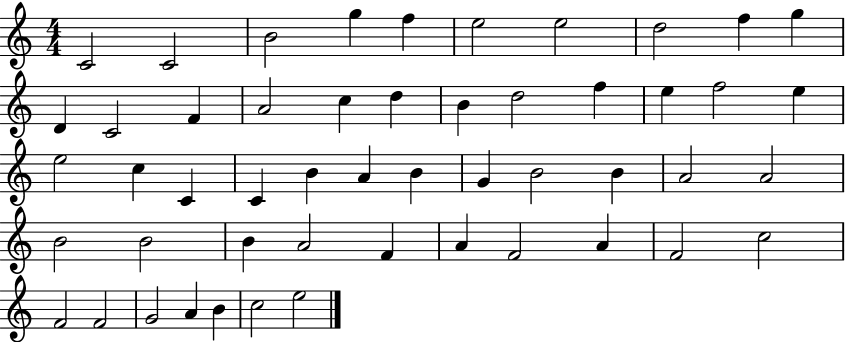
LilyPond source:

{
  \clef treble
  \numericTimeSignature
  \time 4/4
  \key c \major
  c'2 c'2 | b'2 g''4 f''4 | e''2 e''2 | d''2 f''4 g''4 | \break d'4 c'2 f'4 | a'2 c''4 d''4 | b'4 d''2 f''4 | e''4 f''2 e''4 | \break e''2 c''4 c'4 | c'4 b'4 a'4 b'4 | g'4 b'2 b'4 | a'2 a'2 | \break b'2 b'2 | b'4 a'2 f'4 | a'4 f'2 a'4 | f'2 c''2 | \break f'2 f'2 | g'2 a'4 b'4 | c''2 e''2 | \bar "|."
}